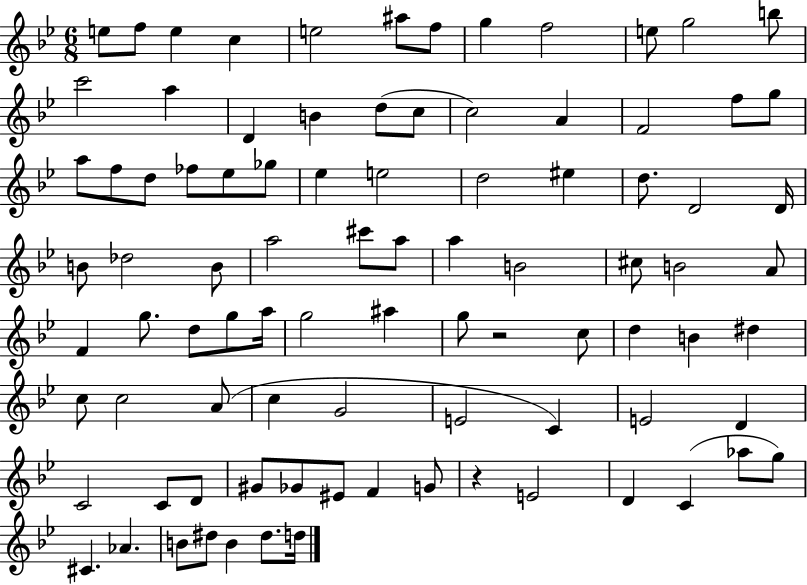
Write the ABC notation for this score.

X:1
T:
M:6/8
L:1/8
K:Bb
=e f =e2 c2 | =e4 ^a f | g2 f4 | =e g4 =b |
c'4 a2 | D2 =B2 (d c | c4) A2 | F4 f g |
a f d _f e _g | e2 =e4 | d4 ^e2 | d3/2 D4 D/2 |
=B _d4 =B | a4 ^c' a | a2 =B4 | ^c =B4 A |
F2 g3/2 d g a/2 | g4 ^a2 | g z4 c | d2 =B2 ^d2 |
c c4 (A | c2 G4 | =E4 C2) | =E4 D2 |
C4 C D | ^G _G ^E F2 =G | z2 =E4 | D2 (C2 _a g) |
^C3 _A3 | =B ^d =B2 ^d3/2 =d/2 |]